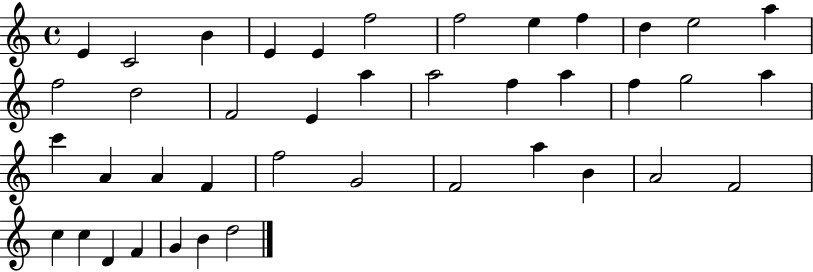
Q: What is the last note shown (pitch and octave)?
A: D5